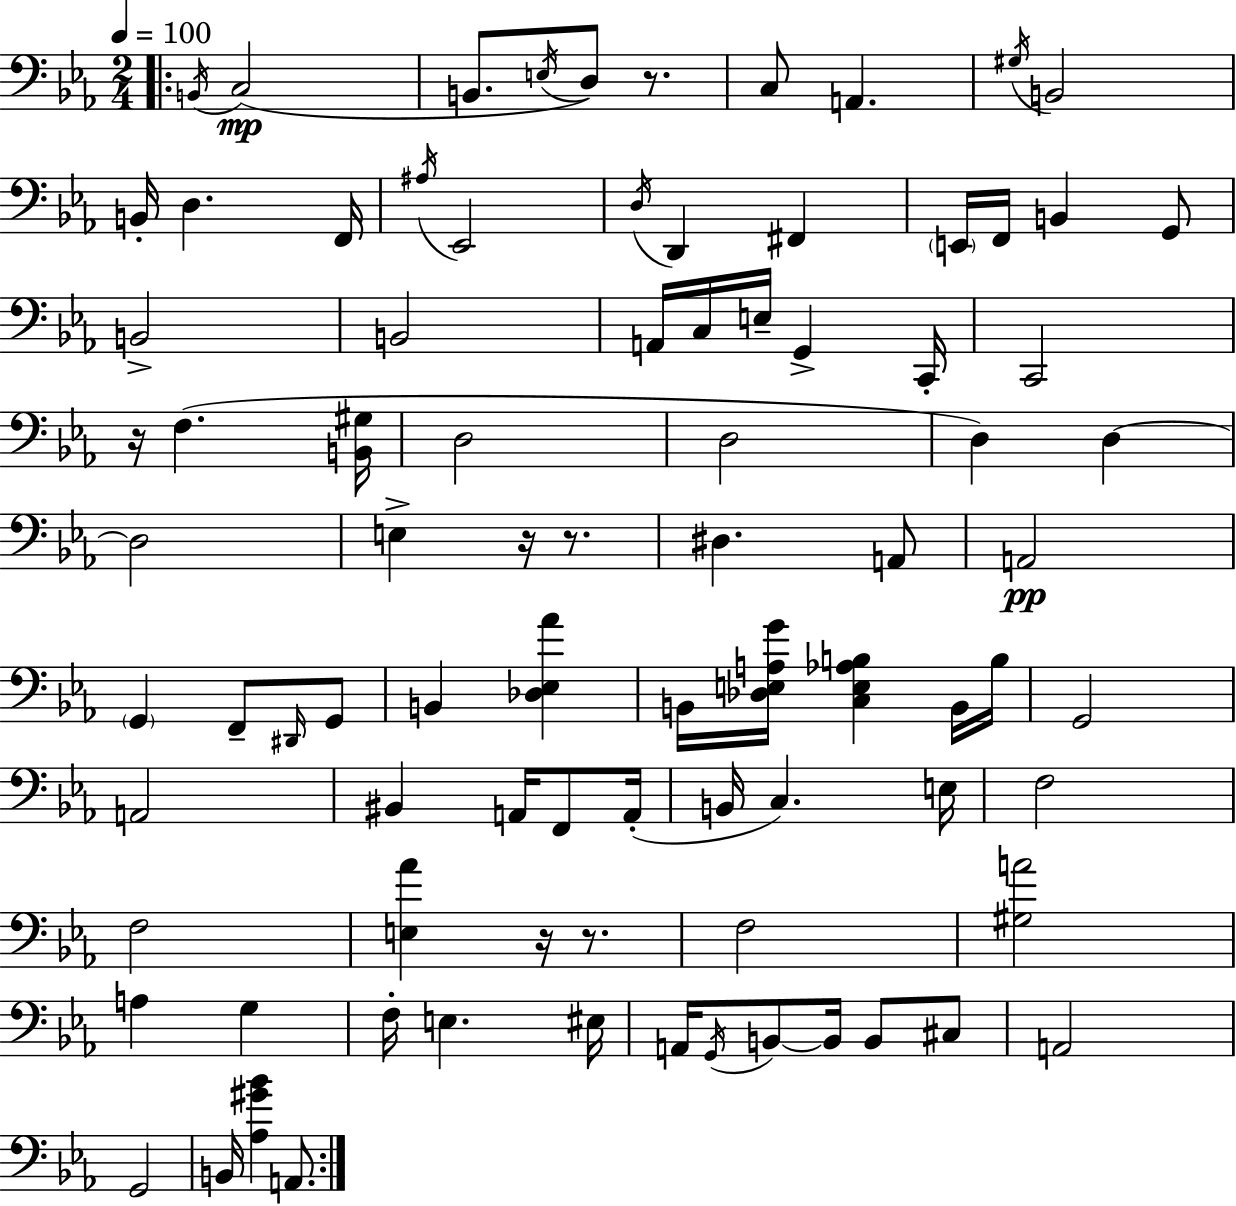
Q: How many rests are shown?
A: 6